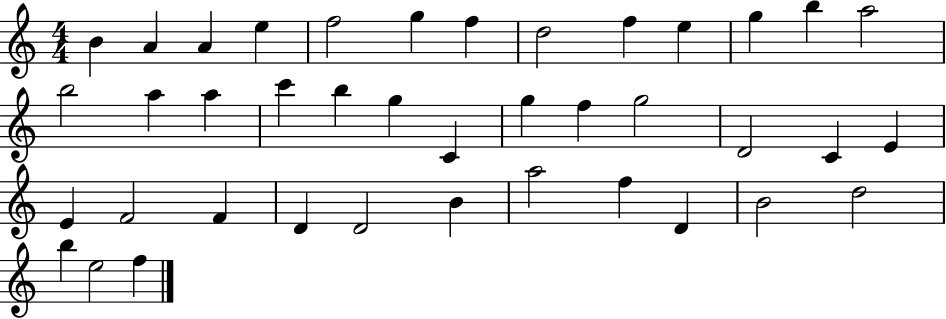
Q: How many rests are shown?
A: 0